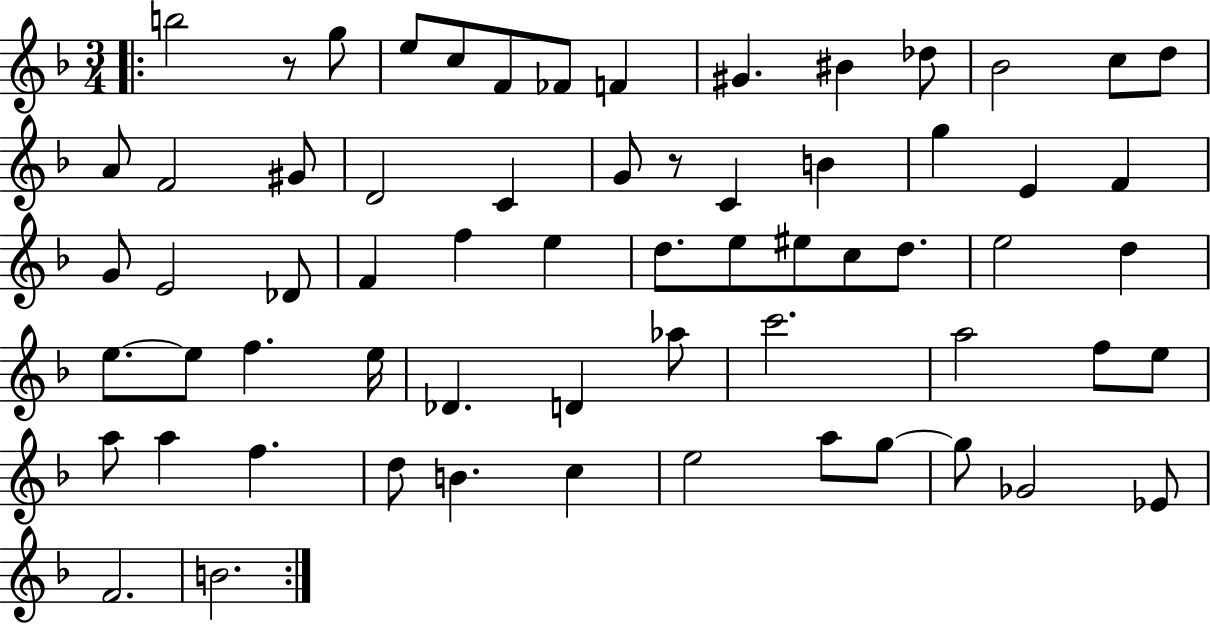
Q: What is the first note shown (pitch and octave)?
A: B5